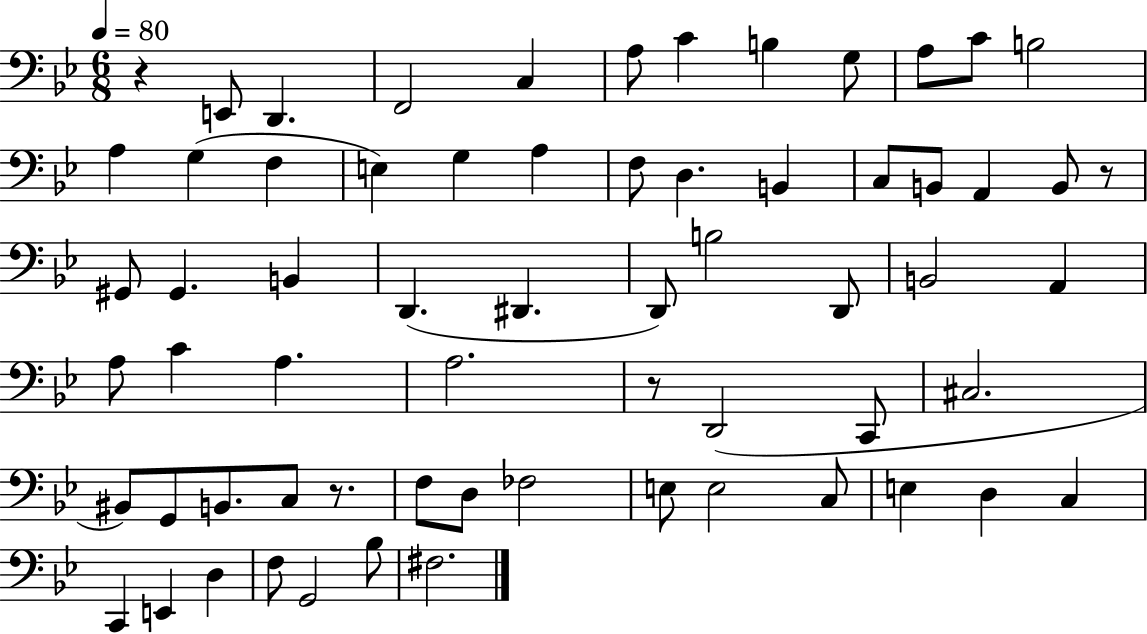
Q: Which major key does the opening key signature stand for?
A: Bb major